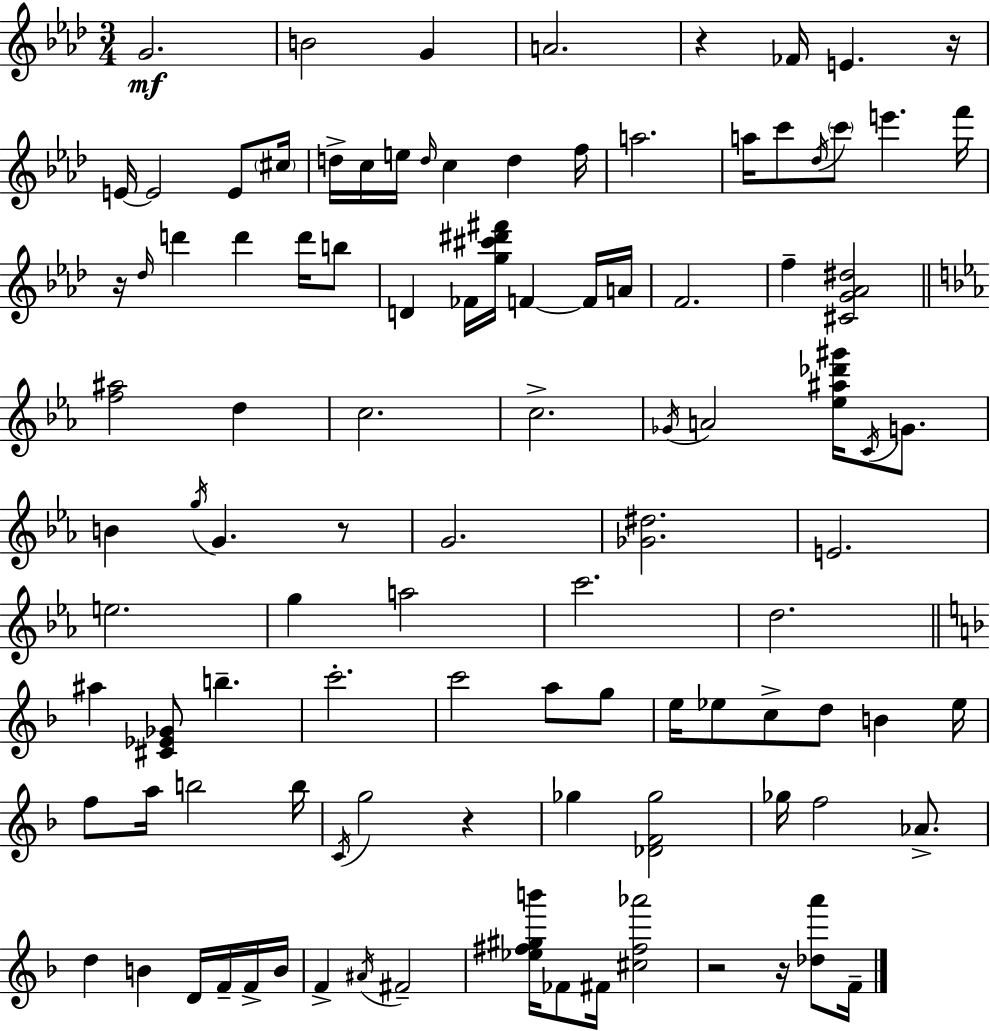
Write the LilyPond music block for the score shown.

{
  \clef treble
  \numericTimeSignature
  \time 3/4
  \key aes \major
  g'2.\mf | b'2 g'4 | a'2. | r4 fes'16 e'4. r16 | \break e'16~ e'2 e'8 \parenthesize cis''16 | d''16-> c''16 e''16 \grace { d''16 } c''4 d''4 f''16 | a''2. | a''16 c'''8 \acciaccatura { des''16 } \parenthesize c'''8 e'''4. f'''16 | \break r16 \grace { des''16 } d'''4 d'''4 d'''16 b''8 | d'4 fes'16 <g'' cis''' dis''' fis'''>16 f'4~ f'16 a'16 | f'2. | f''4-- <cis' g' aes' dis''>2 | \break \bar "||" \break \key c \minor <f'' ais''>2 d''4 | c''2. | c''2.-> | \acciaccatura { ges'16 } a'2 <ees'' ais'' des''' gis'''>16 \acciaccatura { c'16 } g'8. | \break b'4 \acciaccatura { g''16 } g'4. r8 | g'2. | <ges' dis''>2. | e'2. | \break e''2. | g''4 a''2 | c'''2. | d''2. | \break \bar "||" \break \key f \major ais''4 <cis' ees' ges'>8 b''4.-- | c'''2.-. | c'''2 a''8 g''8 | e''16 ees''8 c''8-> d''8 b'4 ees''16 | \break f''8 a''16 b''2 b''16 | \acciaccatura { c'16 } g''2 r4 | ges''4 <des' f' ges''>2 | ges''16 f''2 aes'8.-> | \break d''4 b'4 d'16 f'16-- f'16-> b'16 | f'4-> \acciaccatura { ais'16 } fis'2-- | <ees'' fis'' gis'' b'''>16 fes'8 fis'16 <cis'' fis'' aes'''>2 | r2 r16 <des'' a'''>8 f'16-- | \break \bar "|."
}